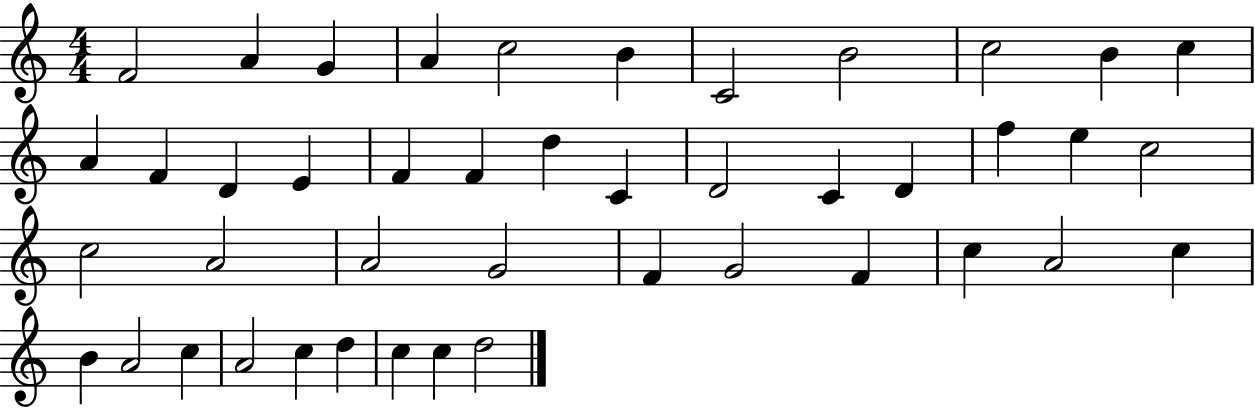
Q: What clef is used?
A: treble